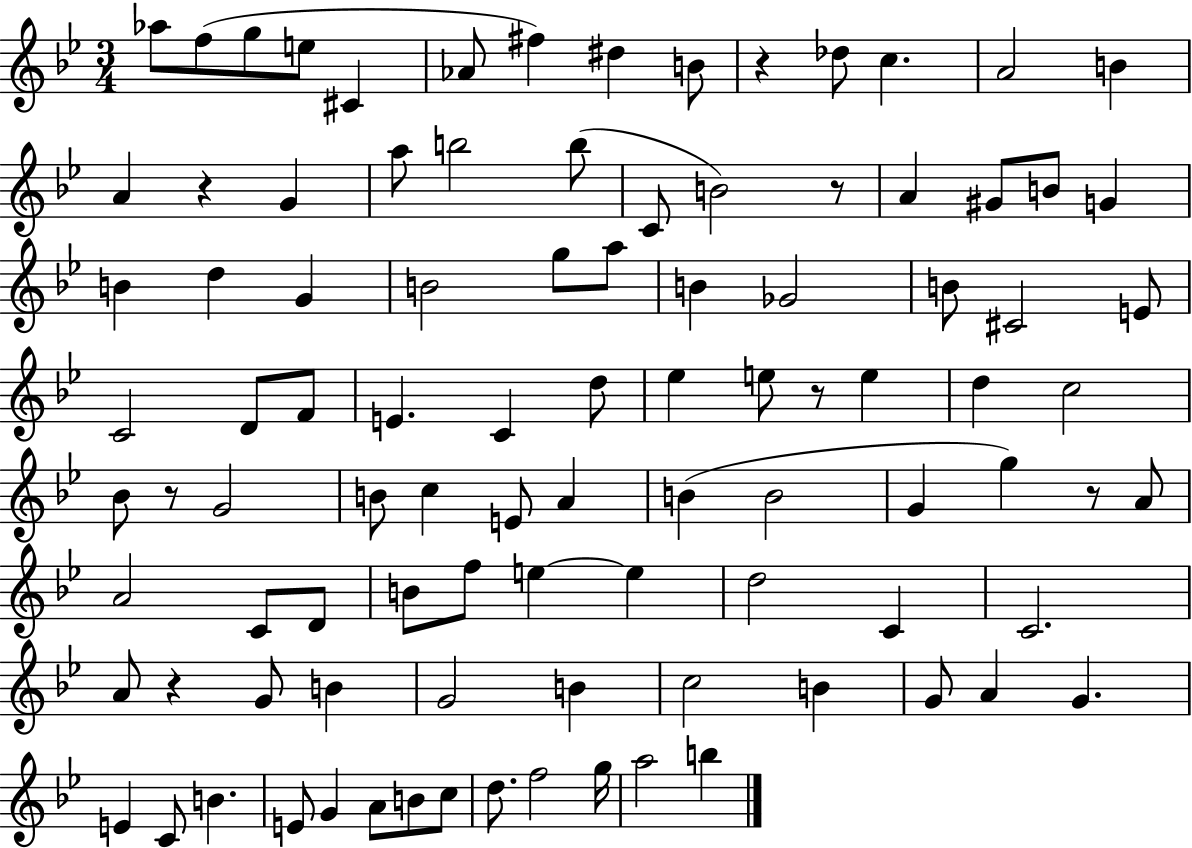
X:1
T:
M:3/4
L:1/8
K:Bb
_a (f g =e ^C2 | _A ^f2) ^d2 =B | z2 _d c3 | A4 =B2 |
A2 z2 G2 | a =b4 (=b | C =B4) z | A2 ^G =B =G2 |
=B2 d2 G2 | =B4 g a | =B2 _G4 | =B ^C4 =E |
C4 D F | =E3 C2 d | e2 =e z =e2 | d2 c4 |
B z G4 | =B c2 =E A2 | (=B2 =B4 | G2 g2) z A |
A4 C D | =B f =e2- =e2 | d4 C2 | C6 |
A z2 G =B2 | G4 =B2 | c4 =B2 | G A2 G3 |
=E2 C =B3 | =E G2 A =B c | d3/2 f4 g/2 | a4 =b2 |]